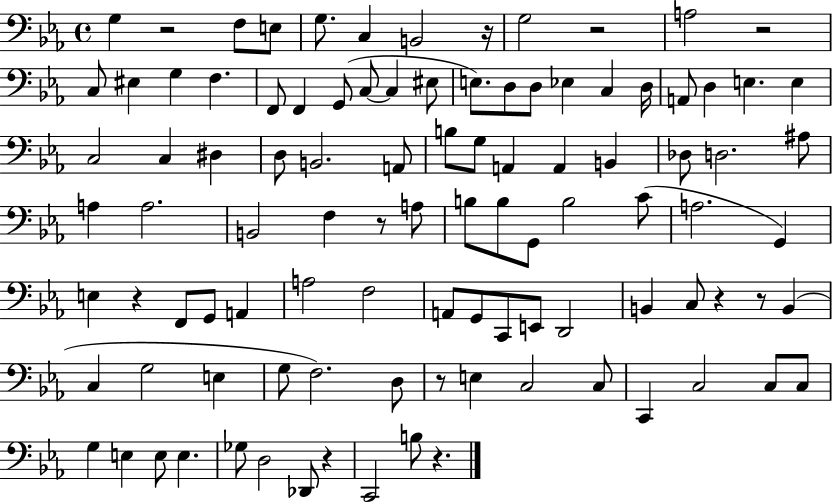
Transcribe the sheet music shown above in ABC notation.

X:1
T:
M:C
L:1/8
K:Eb clef=bass
G,2 z4 F, =E, | G,3/2 C,2 =B,,4 z/2 | G,4 z4 | =A,4 z4 |
C, ^E,2 G,2 F,3 | F,, F,,2 (G,, C,- C,2 ^E, | =E,3/2) D, D, _E,2 C,2 D,/2 | =A,, D,2 =E,3 =E,2 |
C,4 C,2 ^D,2 | D, =B,,6 =A,, | =B, G, =A,,2 =A,,2 =B,,2 | _D, =D,6 ^A, |
=A,2 =A,6 | =B,,4 F,2 z =A, | =B, =B, G,, =B,4 (C | =A,6 G,,2) |
=E,2 z2 F,, G,, =A,,2 | =A,4 F,4 | =A,, G,, C,, =E,, D,,4 | =B,,2 C, z2 z (=B,,2 |
C,2 G,4 =E,2 | G, F,6) D, | z =E,2 C,4 C, | C,,2 C,4 C, C, |
G,2 =E,2 =E, =E,3 | _G, D,4 _D,, z2 | C,,4 =B, z3 |]